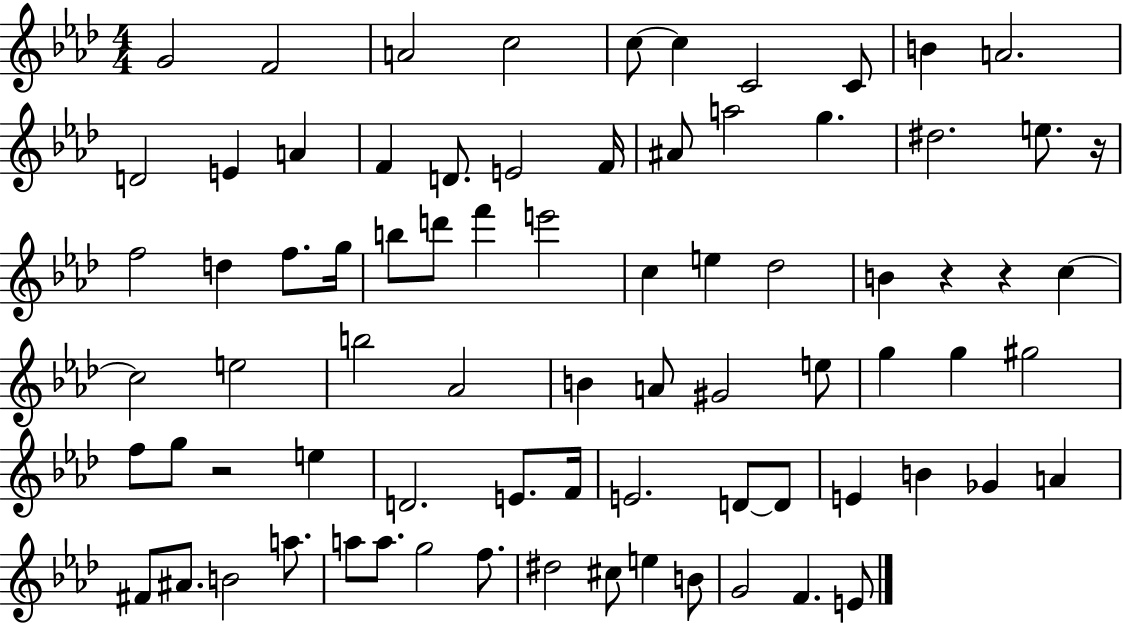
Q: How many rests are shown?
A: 4